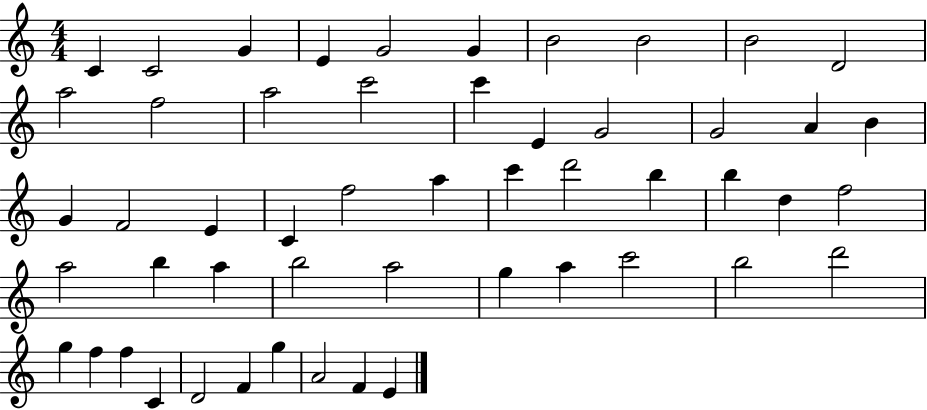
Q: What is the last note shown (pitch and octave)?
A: E4